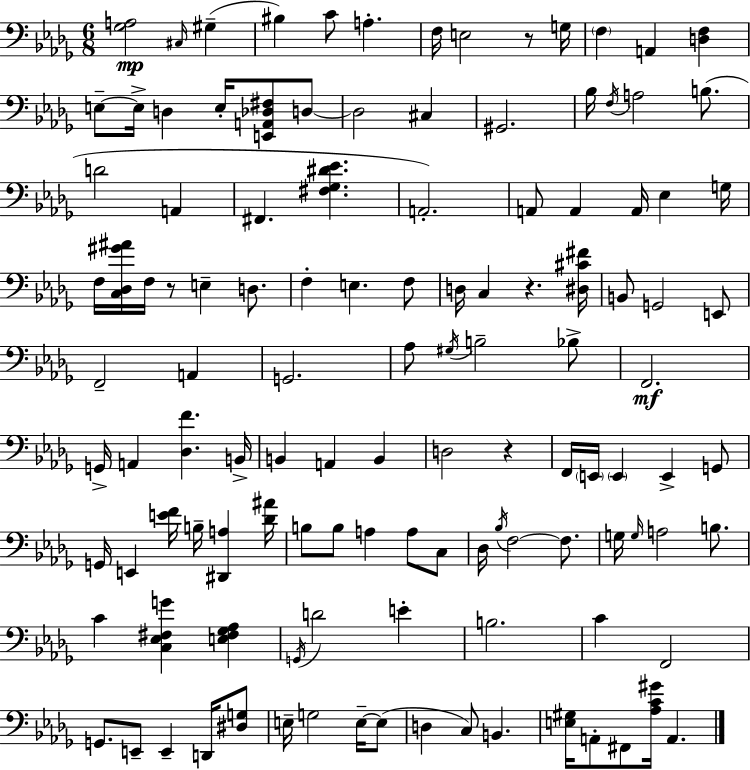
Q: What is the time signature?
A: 6/8